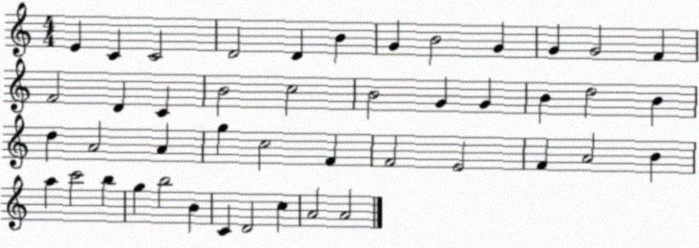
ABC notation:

X:1
T:
M:4/4
L:1/8
K:C
E2 C2 C4 | D4 D2 B2 | G2 B4 G2 | G2 G4 F2 |
F4 D2 C2 | B4 c4 | B4 G2 G2 | B2 d4 B2 |
d2 A4 A2 | g2 c4 F2 | F4 E4 | F2 A4 B2 |
a2 c'4 b2 | g2 b4 B2 | C2 D4 c2 | A4 A4 |]